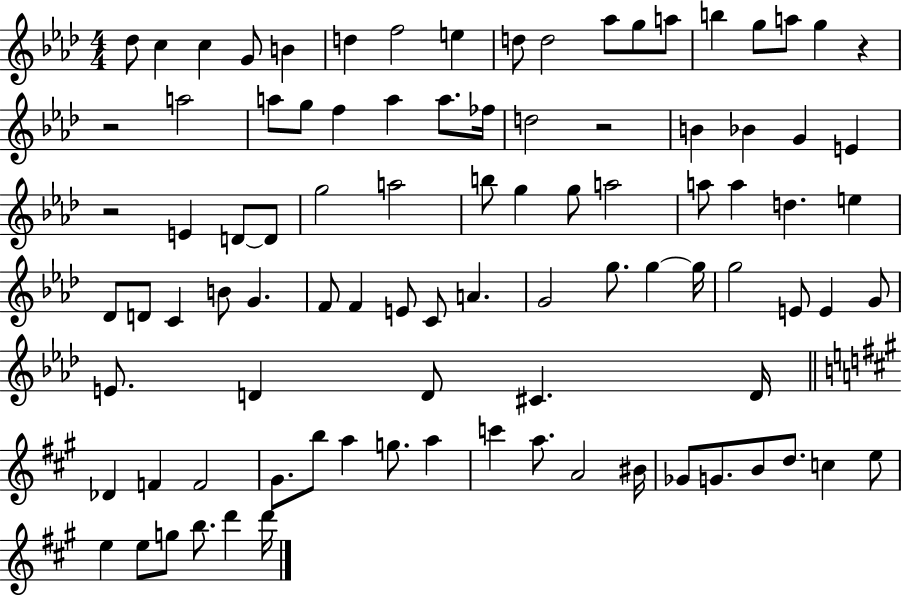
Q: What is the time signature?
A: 4/4